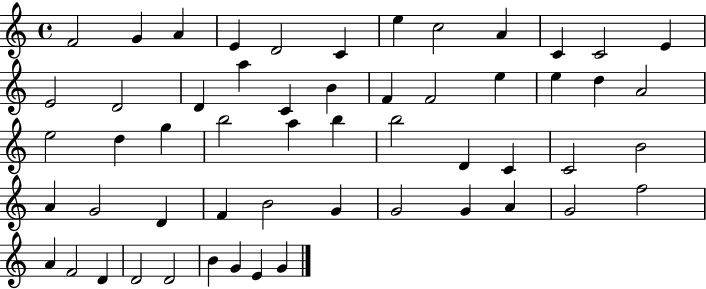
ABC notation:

X:1
T:
M:C
L:1/8
K:C
F4 G2 A2 | E2 D4 C2 | e2 c4 A2 | C2 C4 E2 |
E4 D4 | D2 a2 C2 B2 | F2 F4 e2 | e2 d2 A4 |
e4 d2 g2 | b4 a2 b2 | b4 D2 C2 | C4 B4 |
A2 G4 D2 | F2 B4 G2 | G4 G2 A2 | G4 f4 |
A2 F4 D2 | D4 D4 | B2 G2 E2 G2 |]